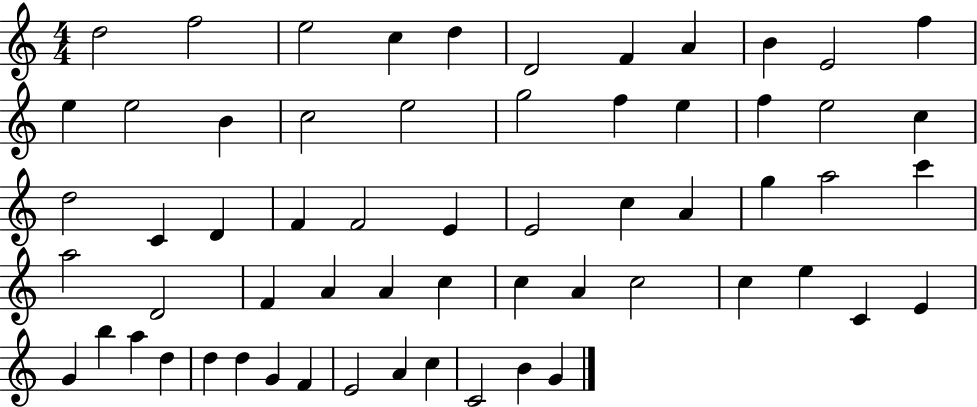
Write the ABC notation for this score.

X:1
T:
M:4/4
L:1/8
K:C
d4 f4 | e4 c2 d2 | D4 F2 A2 | B2 E4 f2 |
e2 e4 B2 | c4 e4 | g4 f2 e2 | f2 e4 c2 |
d4 C2 D2 | F2 F4 E2 | E4 c2 A2 | g2 a4 c'2 |
a4 D4 | F2 A2 A2 c2 | c2 A2 c4 | c2 e2 C2 E2 |
G2 b2 a2 d2 | d2 d2 G2 F2 | E4 A2 c2 | C4 B2 G2 |]